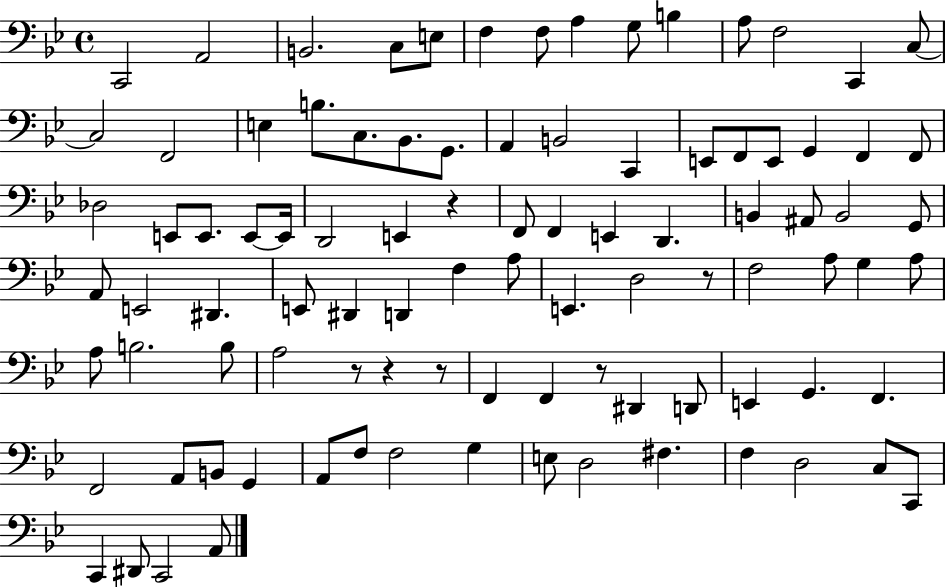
{
  \clef bass
  \time 4/4
  \defaultTimeSignature
  \key bes \major
  c,2 a,2 | b,2. c8 e8 | f4 f8 a4 g8 b4 | a8 f2 c,4 c8~ | \break c2 f,2 | e4 b8. c8. bes,8. g,8. | a,4 b,2 c,4 | e,8 f,8 e,8 g,4 f,4 f,8 | \break des2 e,8 e,8. e,8~ e,16 | d,2 e,4 r4 | f,8 f,4 e,4 d,4. | b,4 ais,8 b,2 g,8 | \break a,8 e,2 dis,4. | e,8 dis,4 d,4 f4 a8 | e,4. d2 r8 | f2 a8 g4 a8 | \break a8 b2. b8 | a2 r8 r4 r8 | f,4 f,4 r8 dis,4 d,8 | e,4 g,4. f,4. | \break f,2 a,8 b,8 g,4 | a,8 f8 f2 g4 | e8 d2 fis4. | f4 d2 c8 c,8 | \break c,4 dis,8 c,2 a,8 | \bar "|."
}